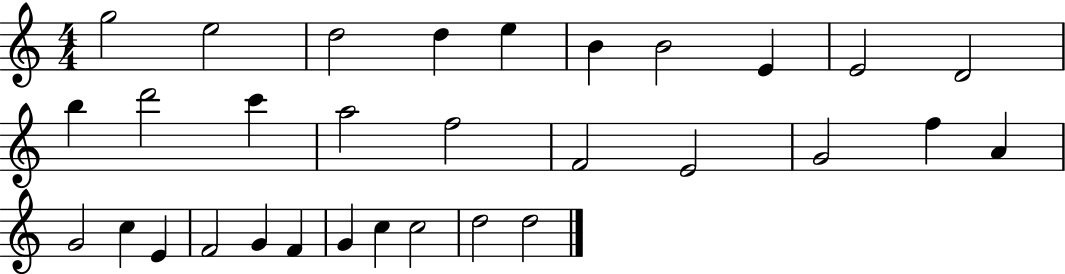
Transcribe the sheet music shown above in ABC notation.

X:1
T:
M:4/4
L:1/8
K:C
g4 e4 | d4 d2 e2 | B2 B4 E2 | E4 D4 |
b2 d'4 c'2 | a4 f4 | F4 E4 | G4 f2 A2 |
G4 c2 E2 | F4 G2 F2 | G2 c2 c4 | d4 d4 |]